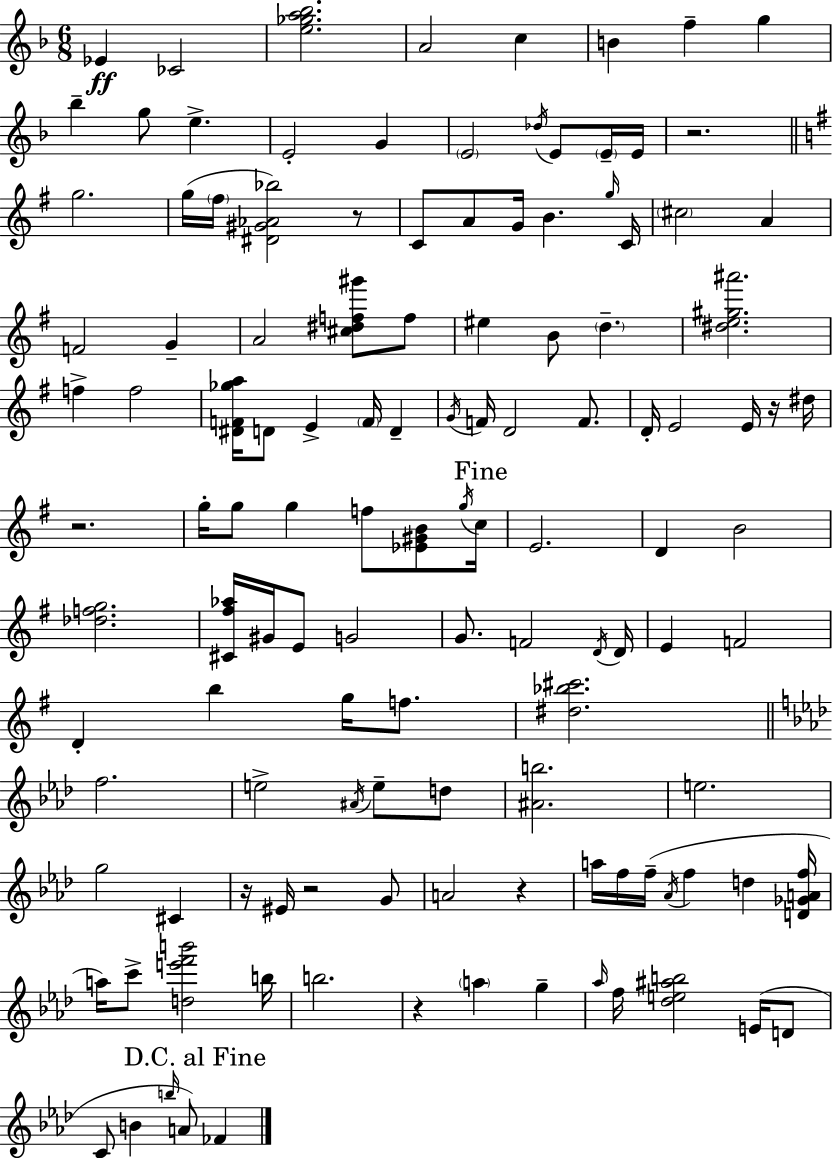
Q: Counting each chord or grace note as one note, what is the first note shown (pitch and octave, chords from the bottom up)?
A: Eb4